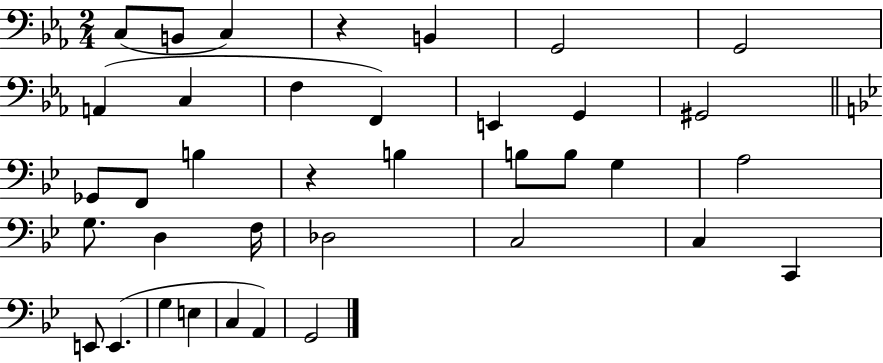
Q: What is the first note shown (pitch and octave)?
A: C3